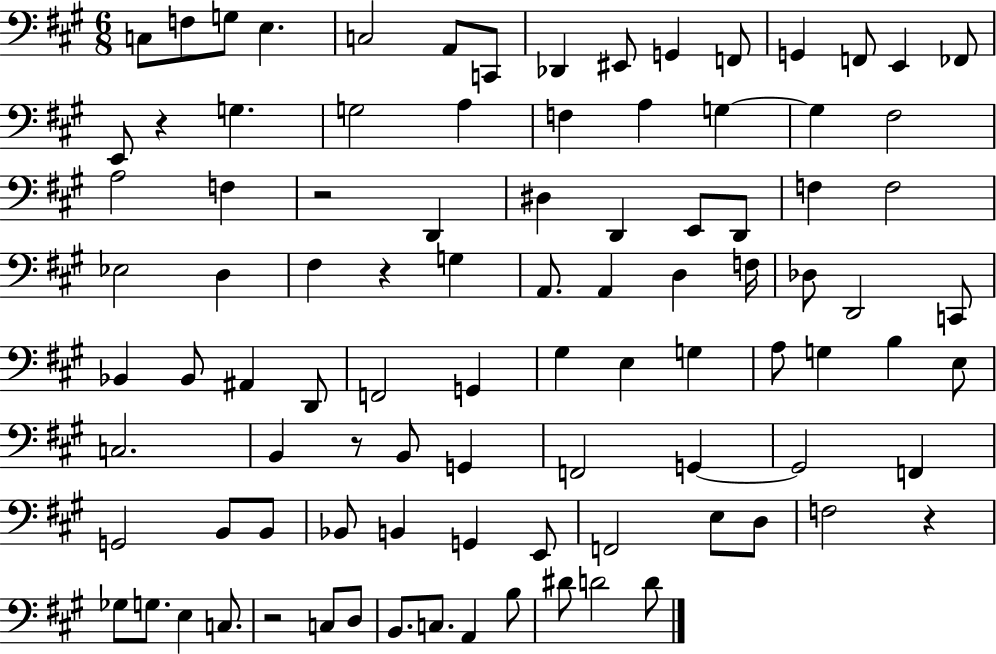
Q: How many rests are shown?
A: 6